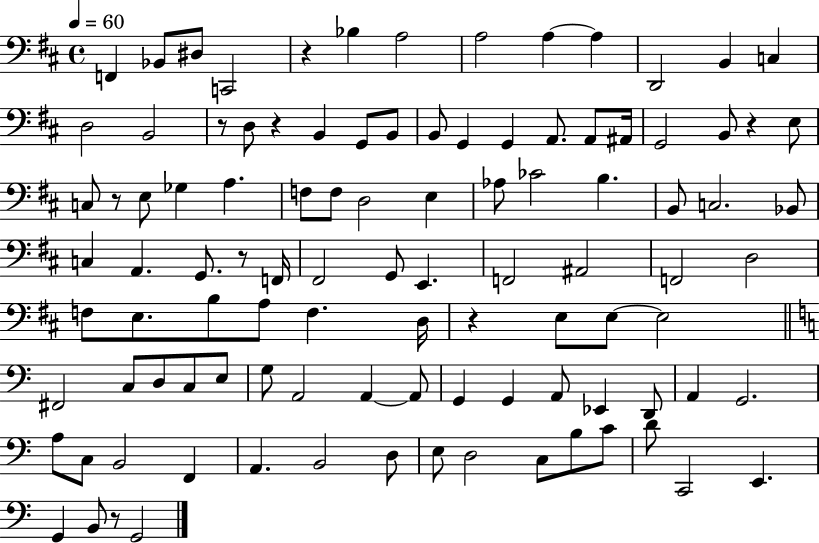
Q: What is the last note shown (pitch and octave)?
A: G2